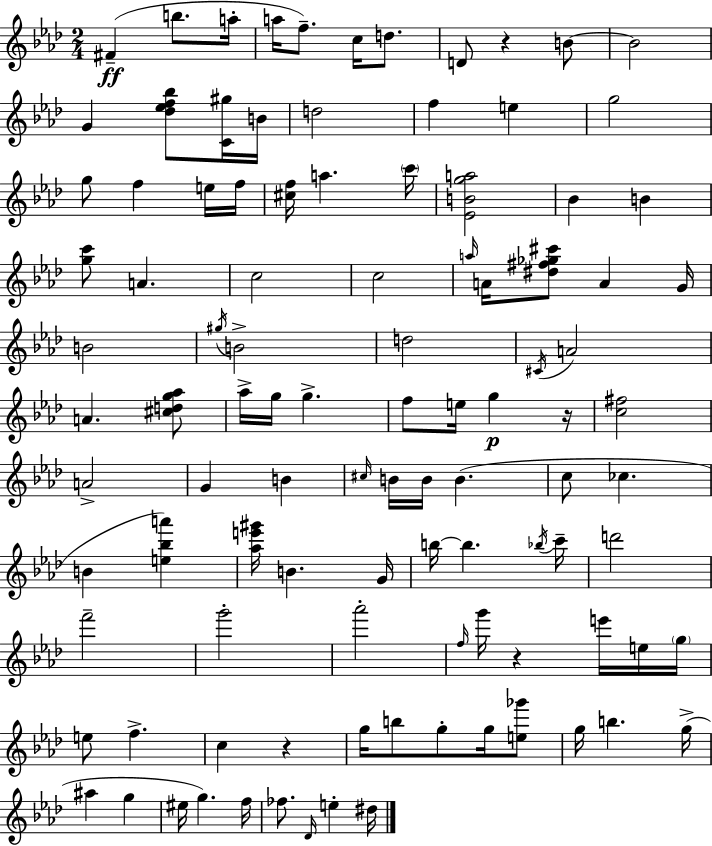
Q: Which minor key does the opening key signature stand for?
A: F minor